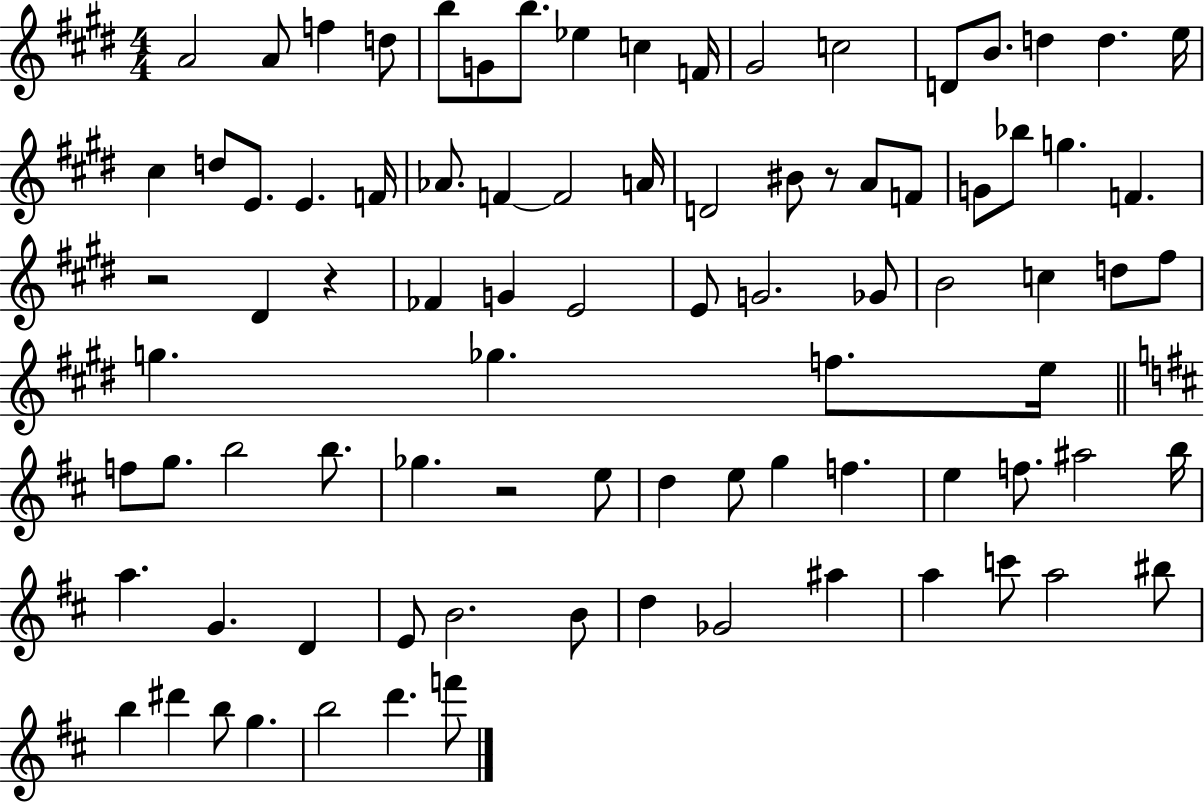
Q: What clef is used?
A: treble